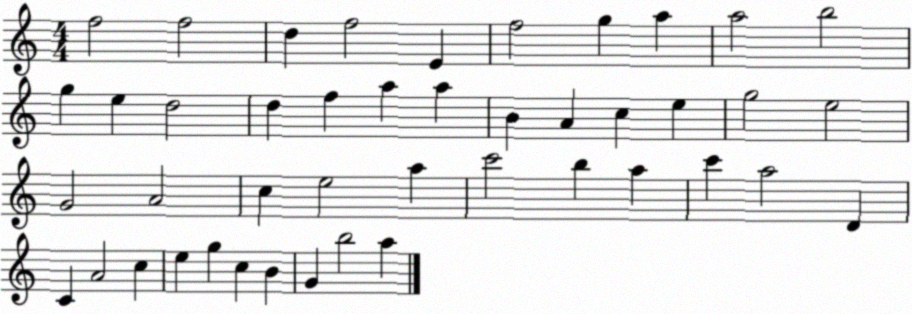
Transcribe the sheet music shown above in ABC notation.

X:1
T:
M:4/4
L:1/8
K:C
f4 f4 | d2 f4 E2 | f4 g2 a2 | a4 b4 |
g2 e2 d4 | d2 f2 a2 a2 | B2 A2 c2 e2 | g4 e4 |
G4 A4 | c2 e4 a2 | c'4 b2 a2 | c'2 a4 D2 |
C2 A4 c2 | e2 g2 c2 B2 | G2 b4 a2 |]